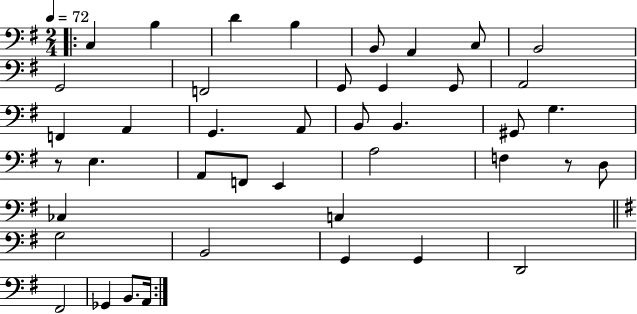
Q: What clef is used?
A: bass